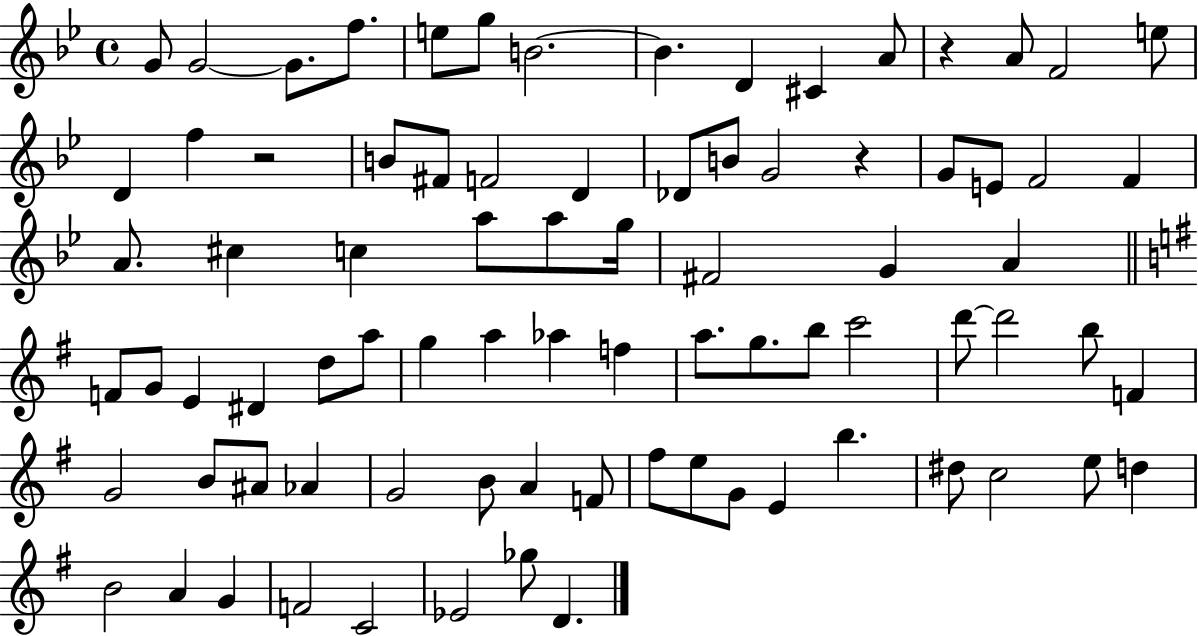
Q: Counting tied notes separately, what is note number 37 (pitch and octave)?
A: F4